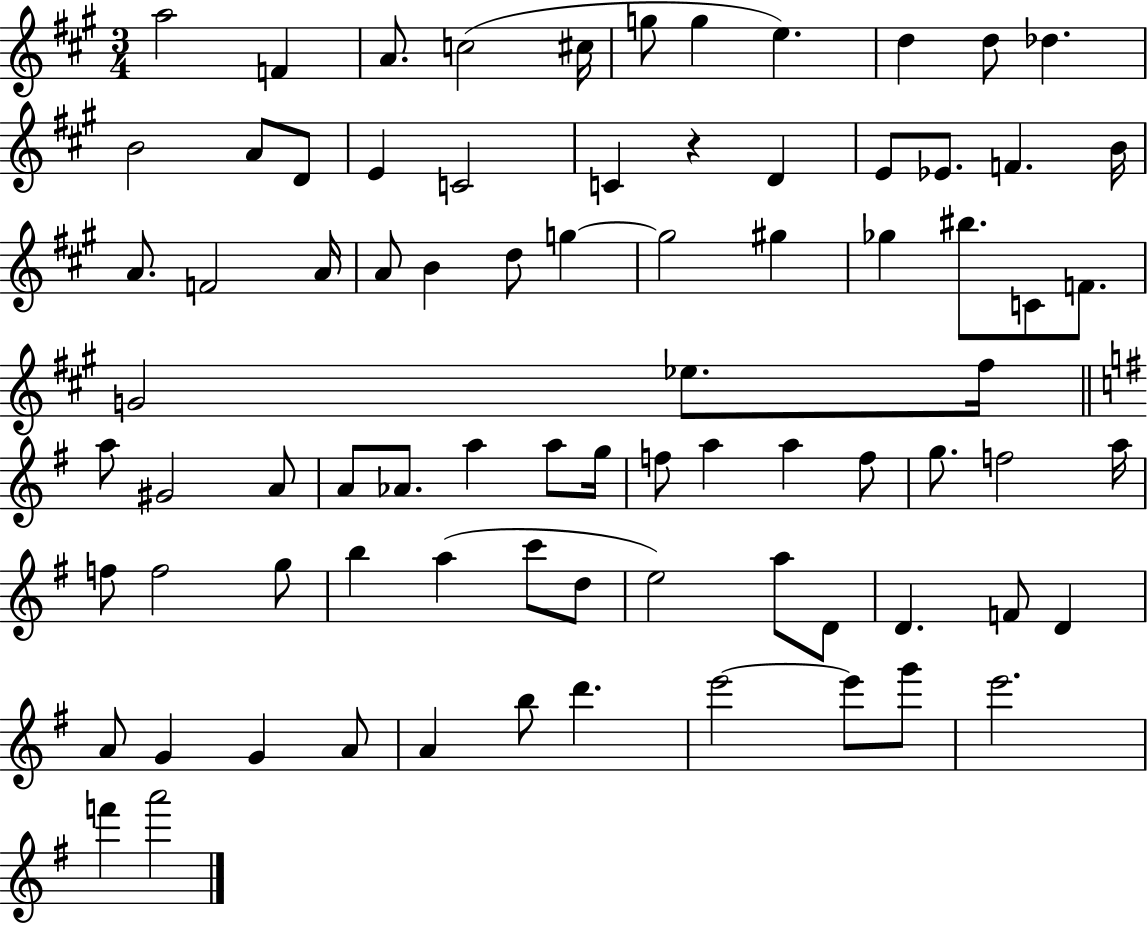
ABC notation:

X:1
T:
M:3/4
L:1/8
K:A
a4 =F2 | A3/2 (=c4 ^c/2 | =g =g2 e3) | d2 d _d3 |
B4 A D | E2 =C4 | =C2 z2 D2 | E _E3/2 =F3 B/2 |
A3/2 =F4 A/2 | A B2 d =g2- | =g4 ^g2 | _g2 ^b3/2 =C =F3/2 |
=G4 _e3/2 f/2 ||
K:Em
a ^G4 A | A _A3/2 =a2 =a g/2 | =f a2 a2 =f | g3/2 =f4 a/2 |
=f =f4 g | b2 (a2 c' d | e4) a D | D3 =F D2 |
A G2 G2 A | A2 b d'3 | e'4- e' g' | e'6 |
=f'2 a'4 |]